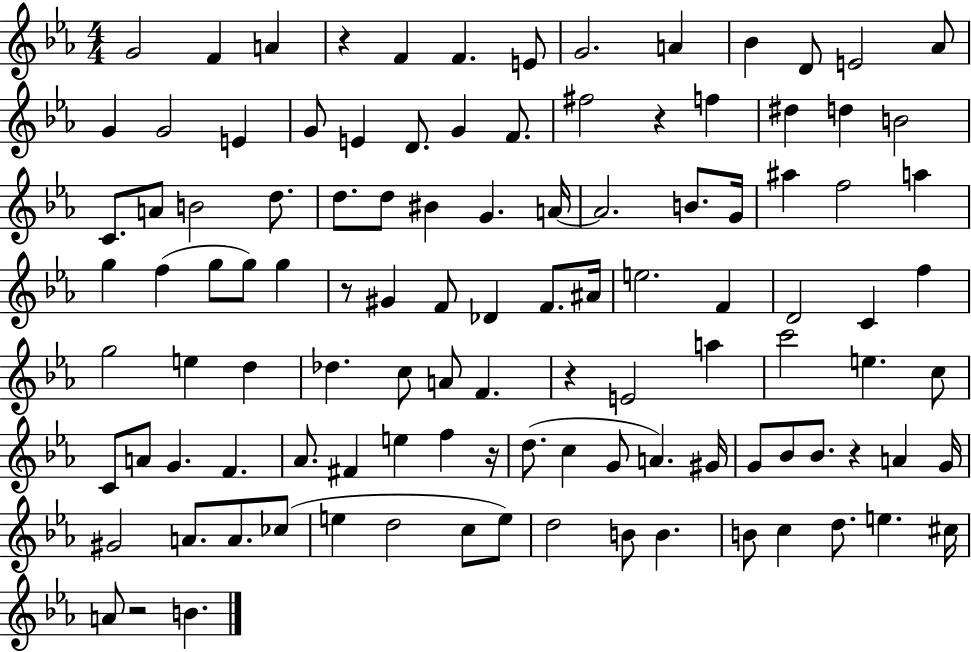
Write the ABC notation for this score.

X:1
T:
M:4/4
L:1/8
K:Eb
G4 F2 =A2 | z2 F2 F3 =E | G6 =A2 | B2 D =E4 A |
G2 G4 =E2 | G =E2 D3/2 G2 F3/2 | ^f4 z2 =f2 | ^d2 =d2 =B4 |
C3/2 =A =B4 d3/2 | d3/2 d ^B2 G3 =A/2- | =A6 =B3/2 G/2 | ^a2 f4 =a2 |
g2 (f2 g g) g2 | z ^G2 F _D2 F3/2 ^A/2 | =e6 F2 | D4 C2 f2 |
g4 =e2 d2 | _d3 c =A F3 | z2 =E4 =a2 | c'4 =e3 c |
C =A G3 F3 | A3/2 ^F2 =e2 =f2 z/2 | (d3/2 c2 G =A3) ^G/2 | G B B3/2 z2 =A2 G/2 |
^G4 =A3/2 =A3/2 (_c | =e2 d4 c =e) | d4 =B =B3 | =B c2 d3/2 =e3 ^c/2 |
=A z4 =B3 |]